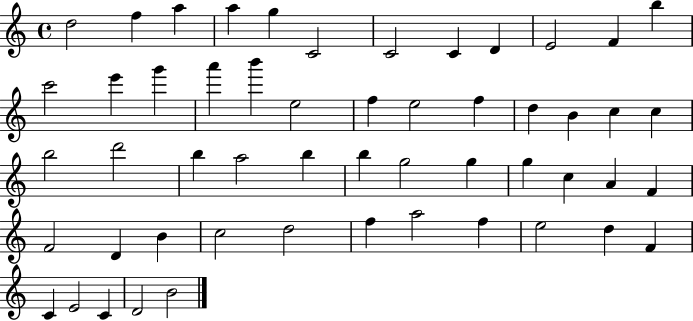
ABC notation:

X:1
T:
M:C
L:1/8
K:C
d4 f2 a2 | a2 g2 C4 | C4 C2 D2 | E4 F2 b2 |
c'4 e'2 g'2 | a'2 b'2 e4 | f2 e4 f2 | d2 B2 c2 c2 |
b4 d'4 | b2 a4 b2 | b2 g4 g2 | g2 c2 A2 F2 |
F4 D2 B2 | c4 d4 | f2 a4 f2 | e4 d2 F2 |
C2 E4 C2 | D4 B4 |]